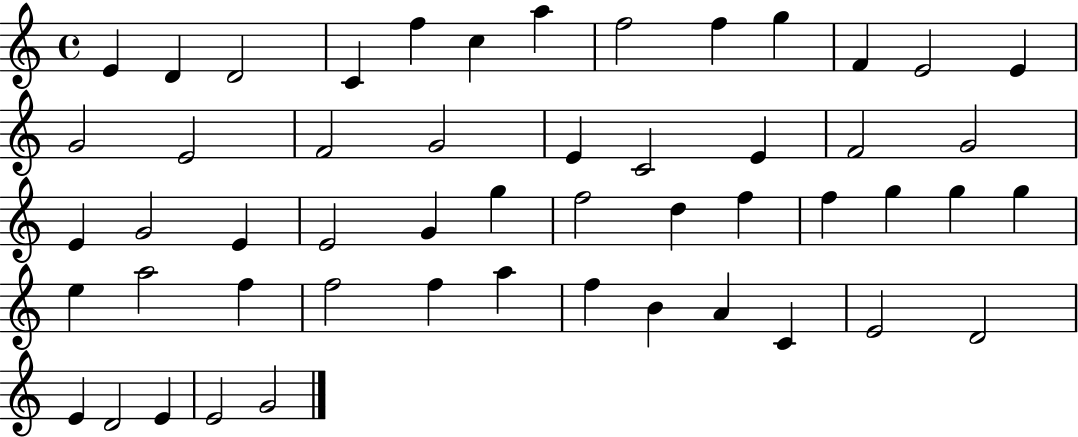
{
  \clef treble
  \time 4/4
  \defaultTimeSignature
  \key c \major
  e'4 d'4 d'2 | c'4 f''4 c''4 a''4 | f''2 f''4 g''4 | f'4 e'2 e'4 | \break g'2 e'2 | f'2 g'2 | e'4 c'2 e'4 | f'2 g'2 | \break e'4 g'2 e'4 | e'2 g'4 g''4 | f''2 d''4 f''4 | f''4 g''4 g''4 g''4 | \break e''4 a''2 f''4 | f''2 f''4 a''4 | f''4 b'4 a'4 c'4 | e'2 d'2 | \break e'4 d'2 e'4 | e'2 g'2 | \bar "|."
}